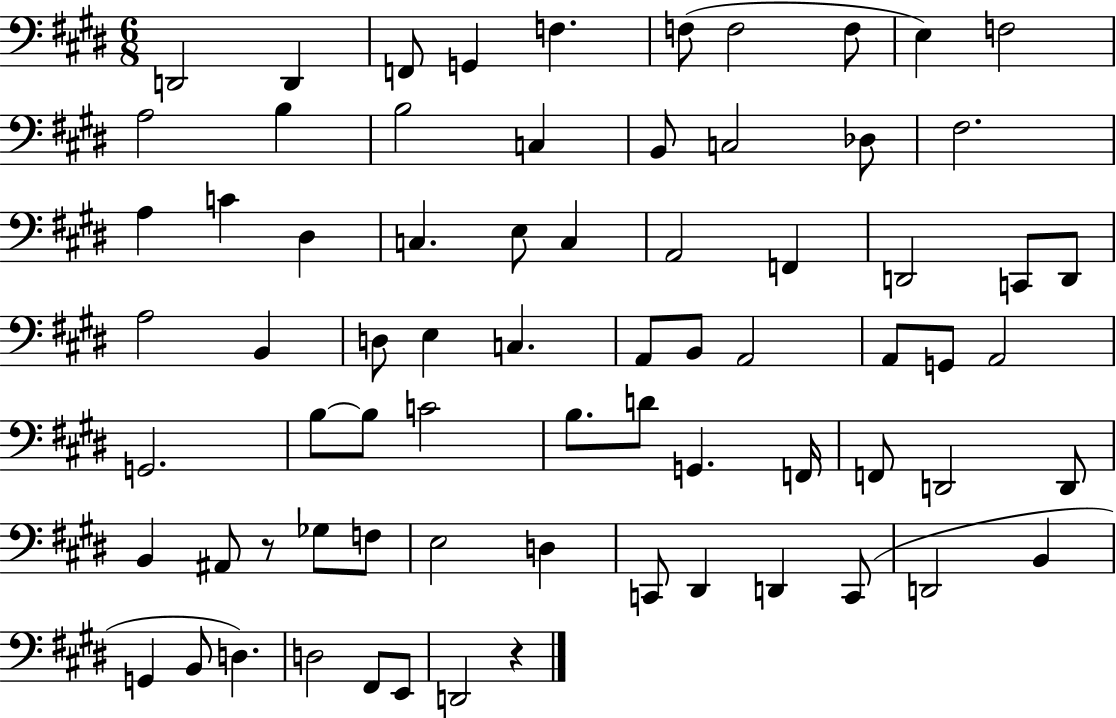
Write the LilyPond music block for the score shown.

{
  \clef bass
  \numericTimeSignature
  \time 6/8
  \key e \major
  d,2 d,4 | f,8 g,4 f4. | f8( f2 f8 | e4) f2 | \break a2 b4 | b2 c4 | b,8 c2 des8 | fis2. | \break a4 c'4 dis4 | c4. e8 c4 | a,2 f,4 | d,2 c,8 d,8 | \break a2 b,4 | d8 e4 c4. | a,8 b,8 a,2 | a,8 g,8 a,2 | \break g,2. | b8~ b8 c'2 | b8. d'8 g,4. f,16 | f,8 d,2 d,8 | \break b,4 ais,8 r8 ges8 f8 | e2 d4 | c,8 dis,4 d,4 c,8( | d,2 b,4 | \break g,4 b,8 d4.) | d2 fis,8 e,8 | d,2 r4 | \bar "|."
}